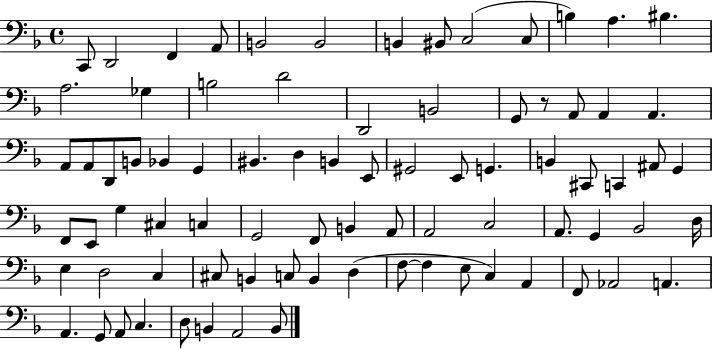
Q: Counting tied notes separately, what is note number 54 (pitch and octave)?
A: G2